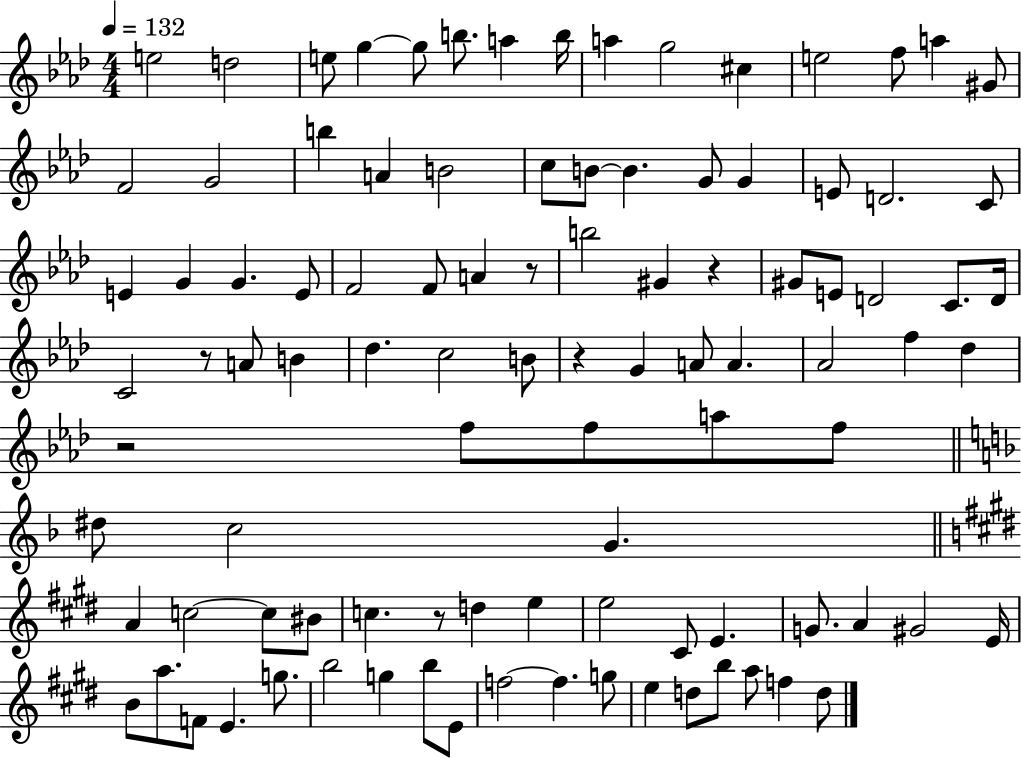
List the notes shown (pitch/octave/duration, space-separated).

E5/h D5/h E5/e G5/q G5/e B5/e. A5/q B5/s A5/q G5/h C#5/q E5/h F5/e A5/q G#4/e F4/h G4/h B5/q A4/q B4/h C5/e B4/e B4/q. G4/e G4/q E4/e D4/h. C4/e E4/q G4/q G4/q. E4/e F4/h F4/e A4/q R/e B5/h G#4/q R/q G#4/e E4/e D4/h C4/e. D4/s C4/h R/e A4/e B4/q Db5/q. C5/h B4/e R/q G4/q A4/e A4/q. Ab4/h F5/q Db5/q R/h F5/e F5/e A5/e F5/e D#5/e C5/h G4/q. A4/q C5/h C5/e B#4/e C5/q. R/e D5/q E5/q E5/h C#4/e E4/q. G4/e. A4/q G#4/h E4/s B4/e A5/e. F4/e E4/q. G5/e. B5/h G5/q B5/e E4/e F5/h F5/q. G5/e E5/q D5/e B5/e A5/e F5/q D5/e